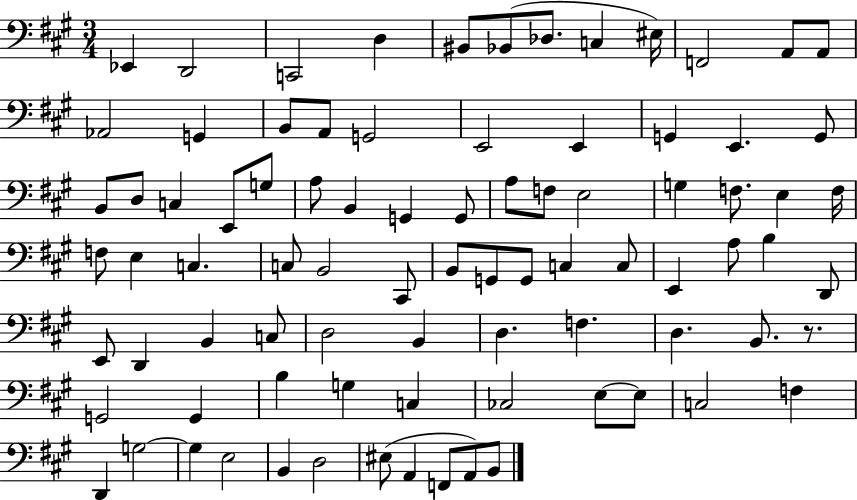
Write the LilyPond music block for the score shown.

{
  \clef bass
  \numericTimeSignature
  \time 3/4
  \key a \major
  ees,4 d,2 | c,2 d4 | bis,8 bes,8( des8. c4 eis16) | f,2 a,8 a,8 | \break aes,2 g,4 | b,8 a,8 g,2 | e,2 e,4 | g,4 e,4. g,8 | \break b,8 d8 c4 e,8 g8 | a8 b,4 g,4 g,8 | a8 f8 e2 | g4 f8. e4 f16 | \break f8 e4 c4. | c8 b,2 cis,8 | b,8 g,8 g,8 c4 c8 | e,4 a8 b4 d,8 | \break e,8 d,4 b,4 c8 | d2 b,4 | d4. f4. | d4. b,8. r8. | \break g,2 g,4 | b4 g4 c4 | ces2 e8~ e8 | c2 f4 | \break d,4 g2~ | g4 e2 | b,4 d2 | eis8( a,4 f,8 a,8) b,8 | \break \bar "|."
}